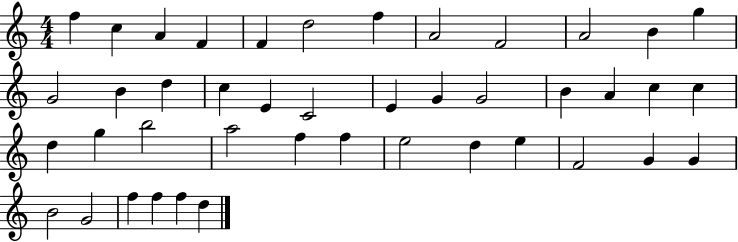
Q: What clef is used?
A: treble